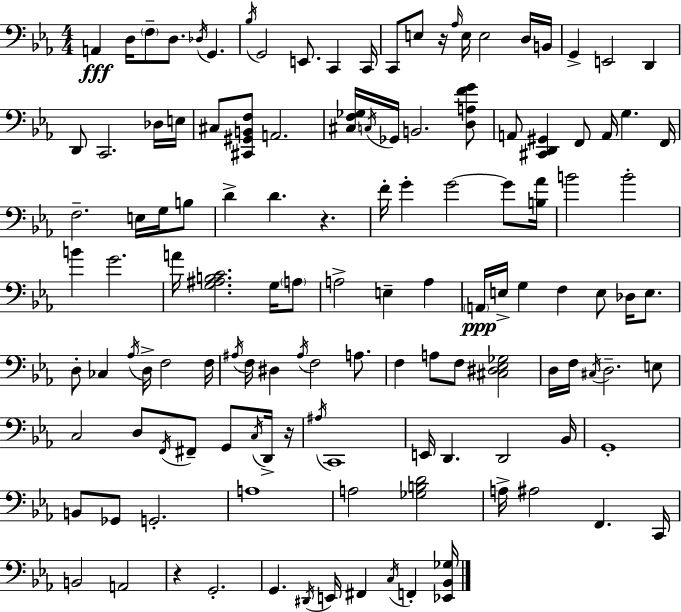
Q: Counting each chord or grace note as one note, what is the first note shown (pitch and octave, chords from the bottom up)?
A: A2